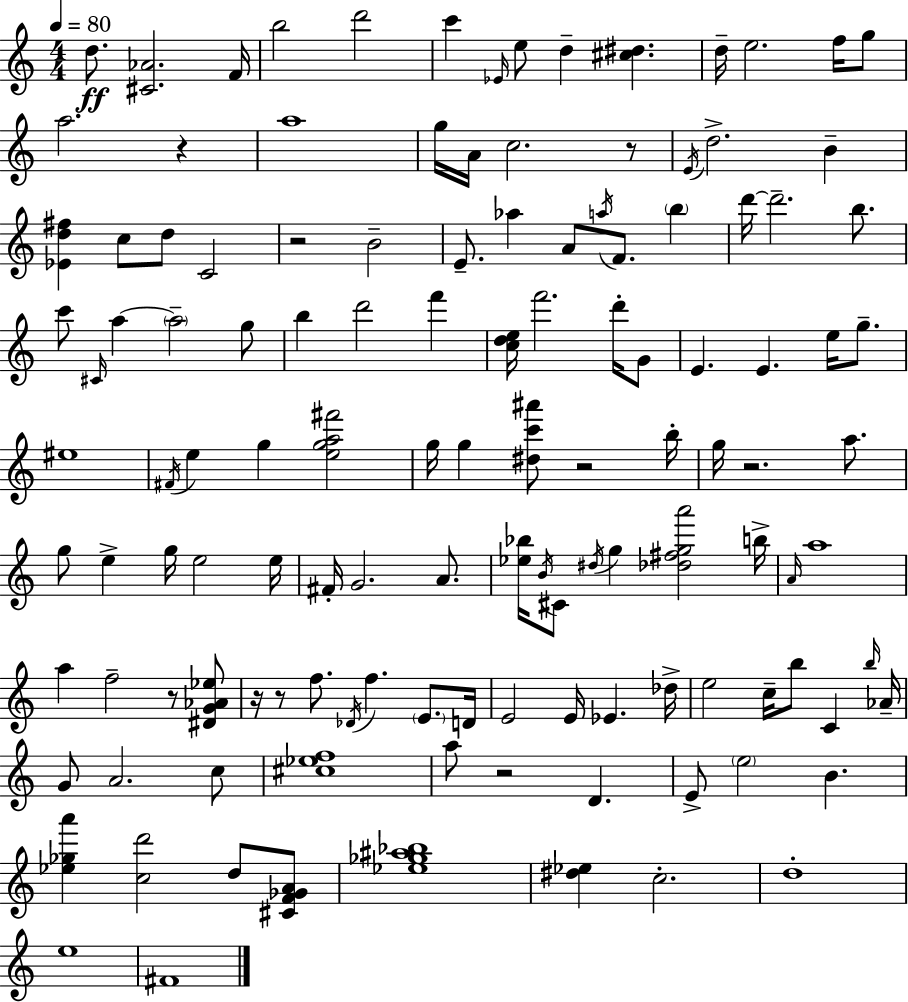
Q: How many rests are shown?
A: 9